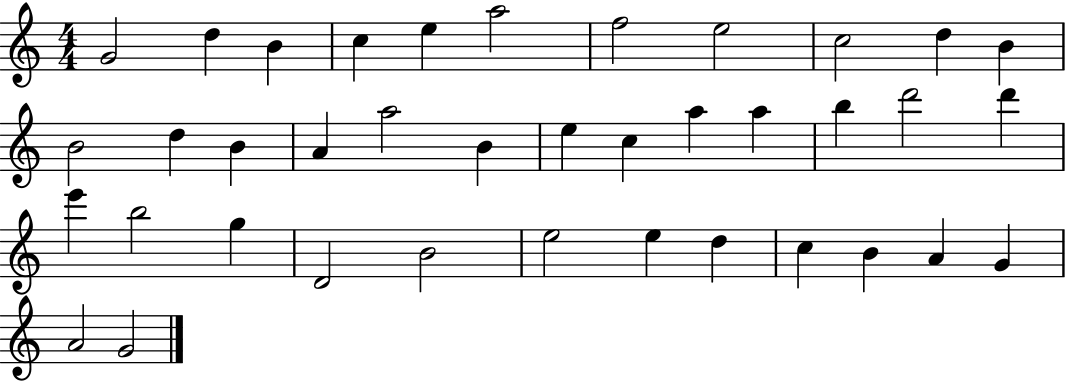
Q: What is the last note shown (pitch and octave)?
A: G4